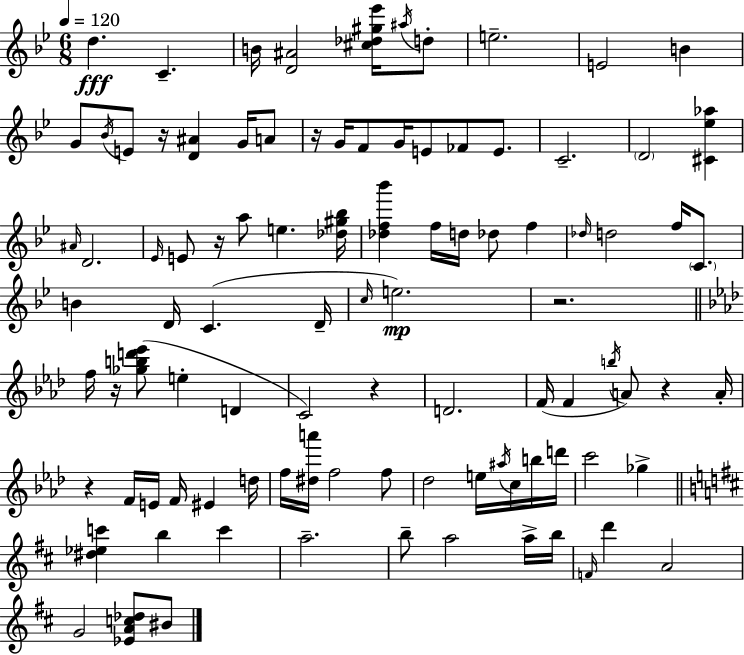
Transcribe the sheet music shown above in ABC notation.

X:1
T:
M:6/8
L:1/8
Q:1/4=120
K:Bb
!fff!d3 !tenuto!C3 | =B/2 [D^A]4 [^c_d^ge']/2 {/^a/2} .=d | !tenuto!=e6 | =E4 =B2 |
G {/B/2} =E z/2 [D^A]2 G/2 =A | z/2 G/2 F G/2 =E _F =E3/2 | !tenuto!C6 | D4 [^Ce_a]2 |
{^A/2} D6 | {E/2} =E z/2 a =e3 [_d^gb]/2 | [_dfb']2 f/2 =d/2 _d f2 | {_d/2} =d4 f/2 C3/2 |
=B2 D/2 (C3 !tenuto!D/2 | {c/2} !mp!=e6) | z6 ||
K:Ab
f/2 z/2 ([_g=b=d'e'] .=e2 =D2 | C4) z2 | =D6 | (F/2 F2 {/=b/2} =A) z2 .=A/2 |
z2 F/2 =E/2 F/2 ^E2 =d/2 | f/2 [^d=a']/2 f4 f | d4 =e/2 {/^a/2} c/2 =b/2 =d'/2 | c'4 !accent!_g2 ||
K:Bm
[^d_e=c']2 b2 =c'2 | !tenuto!a6 | !tenuto!b a4 !accent!a/2 b/2 | {=F/2} d'2 A4 |
G4 [_EA=c_d] ^B |]